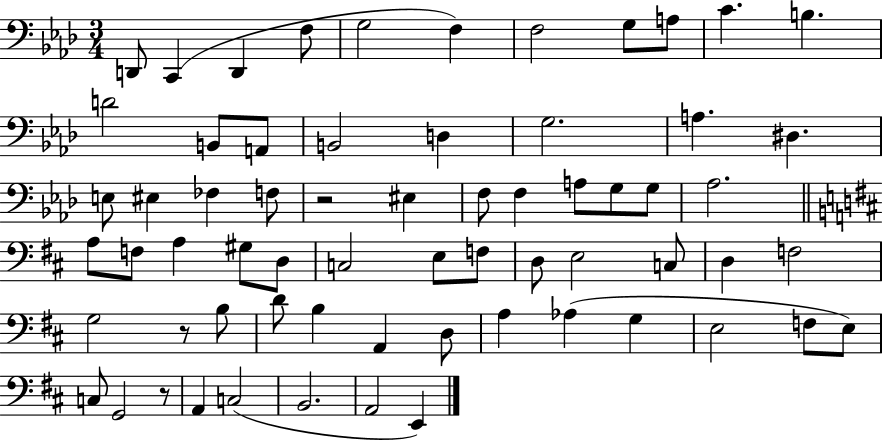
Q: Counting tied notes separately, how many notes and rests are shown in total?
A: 65